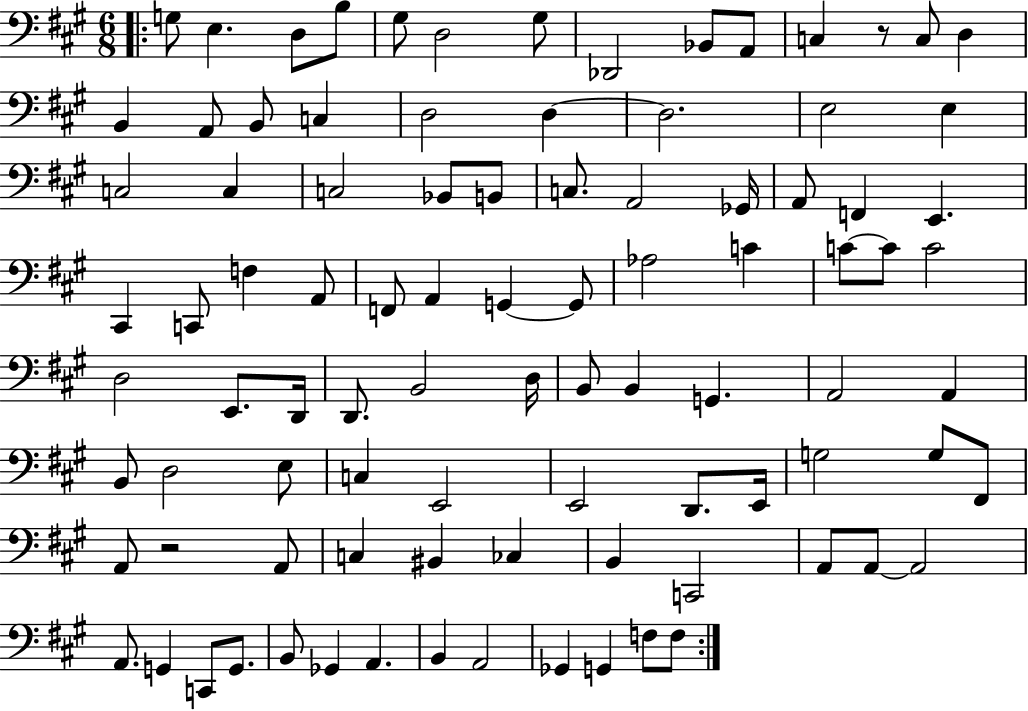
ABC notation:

X:1
T:
M:6/8
L:1/8
K:A clef=bass
|: =G, E,3 D, B, | G, D,4 G, | _D,,4 _B,, A,, | =C,2 z =C, D,2 |
B,,2 A,, B,, =C,2 | D,4 D,2- | D,6 | E,4 E,2 |
=C,4 =C,2 | =C,4 _B,, =B,, | =C,3/2 A,,4 _G,,/2 | A,, =F,,2 E,,3 |
C,,2 =C,, =F,2 A,, | =F,, A,,2 =G,,2- =G,, | _A,4 =C2 | =C- =C =C4 |
D,4 E,,3/2 D,,/2 | D,,3/2 B,,4 D,/2 | B,, B,,2 =G,,3 | A,,4 A,,2 |
B,, D,4 E, | =C,2 E,,4 | E,,4 D,,3/2 E,,/2 | =G,4 =G, F,, |
A,, z4 A,, | =C,2 ^B,,2 _C,2 | B,,2 =C,,4 | A,, A,,- A,,4 |
A,,3/2 =G,,2 =C,, =G,,3/2 | B,, _G,,2 A,,3 | B,,2 A,,4 | _G,,2 =G,,2 =F, =F, :|